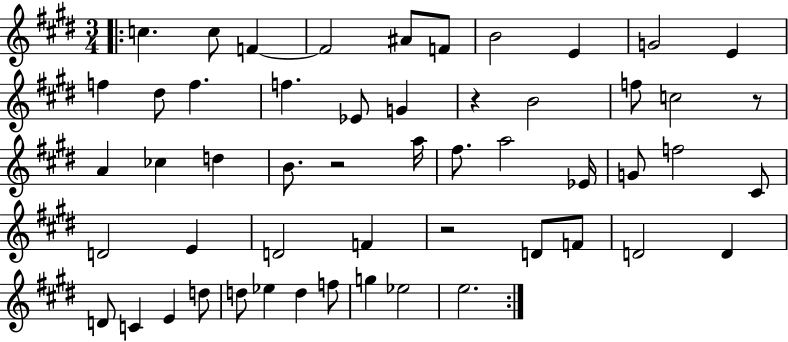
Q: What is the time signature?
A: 3/4